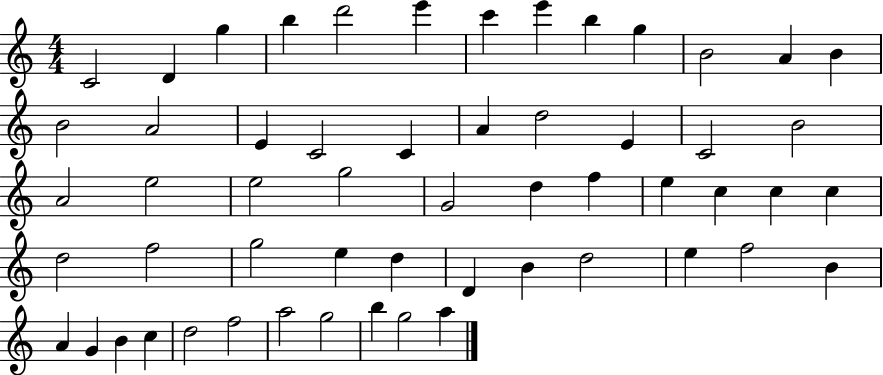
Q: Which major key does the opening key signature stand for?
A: C major